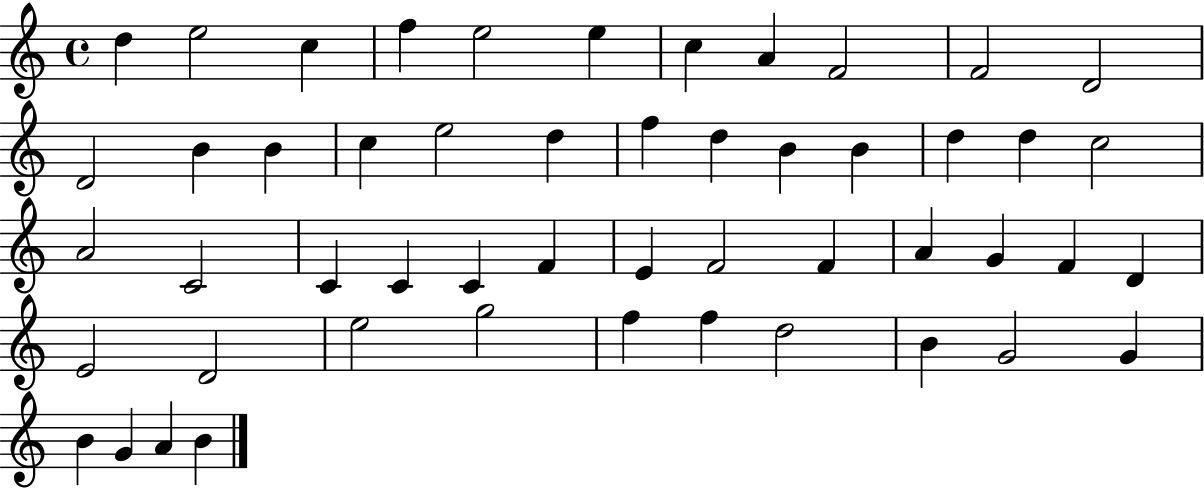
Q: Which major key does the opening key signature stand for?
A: C major